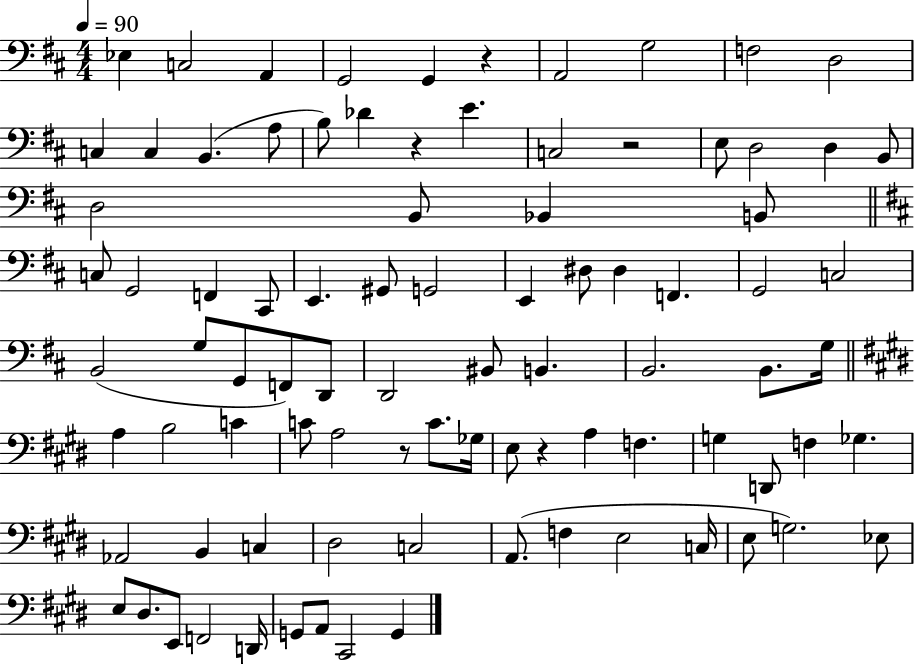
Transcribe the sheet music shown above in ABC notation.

X:1
T:
M:4/4
L:1/8
Q:1/4=90
K:D clef=bass
_E,2 =C,4 A,,2 | G,,4 G,,2 z2 | A,,4 G,4 | =F,4 D,4 |
=C,2 =C,2 (B,,3 A, | B,) _D2 z2 E3 | =C,4 z4 | E, D,4 D,2 B,, |
D,4 B,, _B,,2 =B,, ||
K:Bm clef=bass
=C, G,,4 =F,,2 ^C,, | E,,3 ^G,, =G,,4 | E,,2 ^D, ^D,2 =F,,3 | G,,4 =C,4 |
(B,,4 G, G,, =F,,) D,, | D,,4 ^B,, =B,,3 | B,,6 B,,3/2 G,/2 ||
K:E clef=bass
A,2 B,4 =C2 | =C A,4 z =C3/2 _G,/2 | E, z2 A,2 =F,3 | =G,2 =D,, =F,2 _G,3 |
_A,,4 B,,2 =C,2 | D,4 =C,4 | (A,,3/2 =F,2 E,4 =C,/2 | E, =G,6) _E, |
E, D,3/2 E,, =F,,4 =D,,/2 | =G,, A,, C,,4 =G,,2 |]